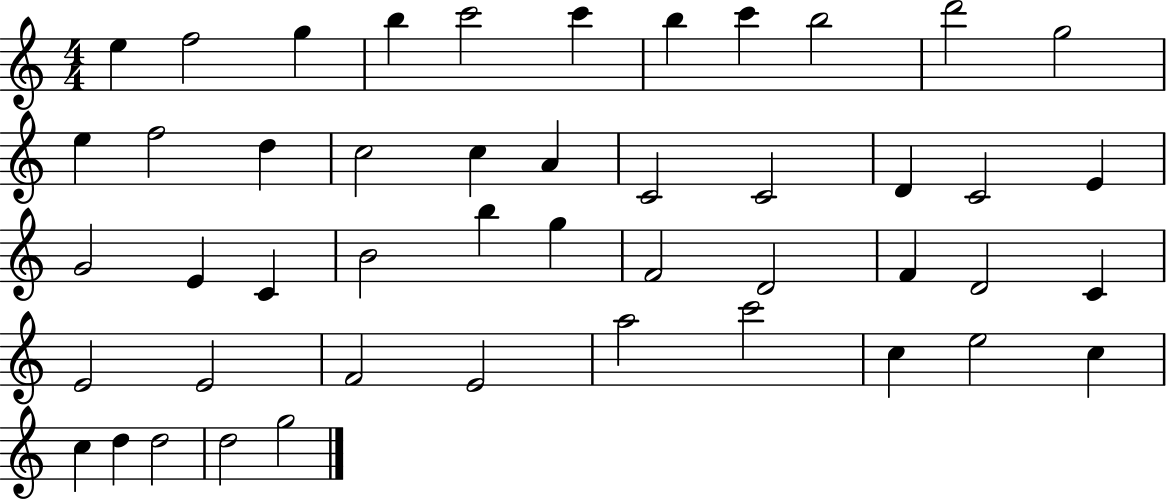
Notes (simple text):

E5/q F5/h G5/q B5/q C6/h C6/q B5/q C6/q B5/h D6/h G5/h E5/q F5/h D5/q C5/h C5/q A4/q C4/h C4/h D4/q C4/h E4/q G4/h E4/q C4/q B4/h B5/q G5/q F4/h D4/h F4/q D4/h C4/q E4/h E4/h F4/h E4/h A5/h C6/h C5/q E5/h C5/q C5/q D5/q D5/h D5/h G5/h